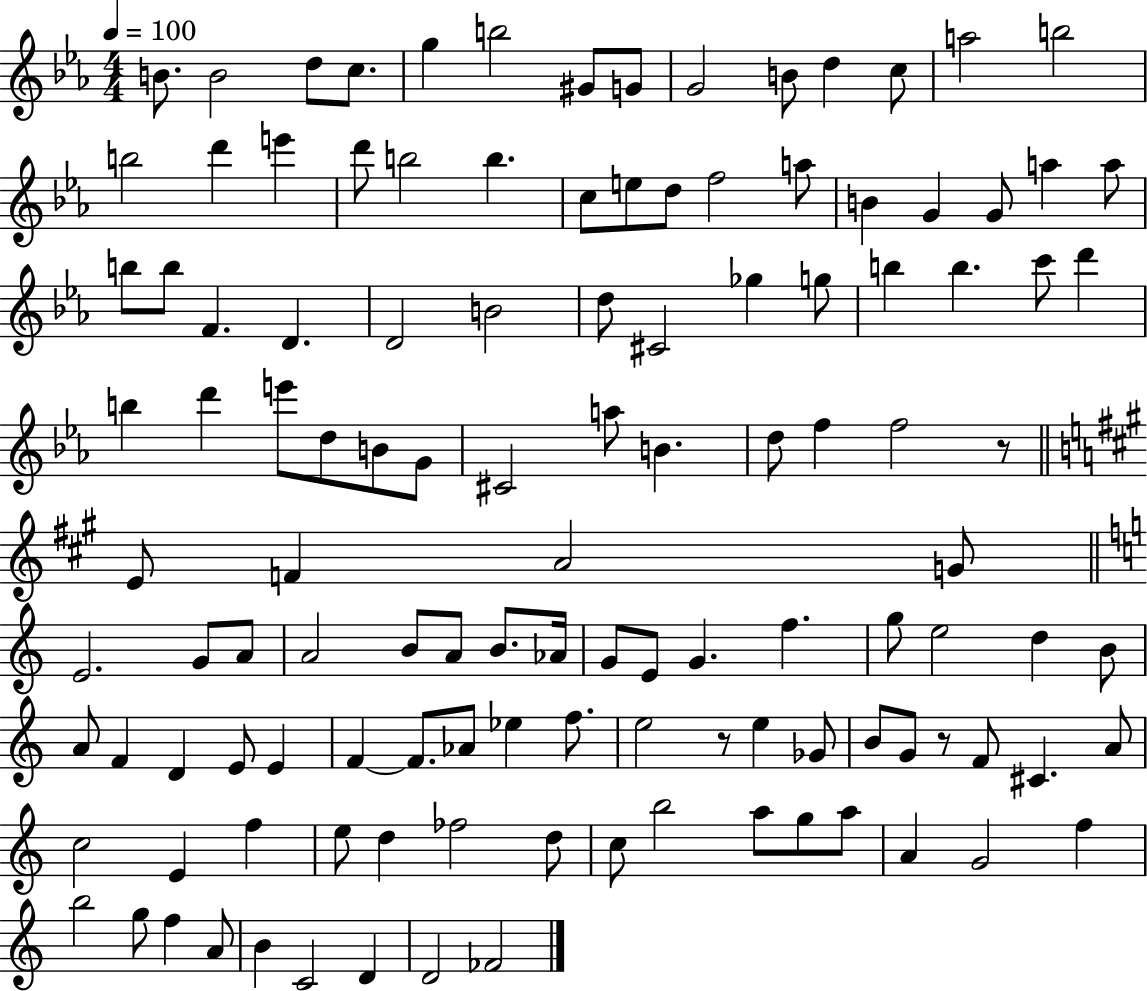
B4/e. B4/h D5/e C5/e. G5/q B5/h G#4/e G4/e G4/h B4/e D5/q C5/e A5/h B5/h B5/h D6/q E6/q D6/e B5/h B5/q. C5/e E5/e D5/e F5/h A5/e B4/q G4/q G4/e A5/q A5/e B5/e B5/e F4/q. D4/q. D4/h B4/h D5/e C#4/h Gb5/q G5/e B5/q B5/q. C6/e D6/q B5/q D6/q E6/e D5/e B4/e G4/e C#4/h A5/e B4/q. D5/e F5/q F5/h R/e E4/e F4/q A4/h G4/e E4/h. G4/e A4/e A4/h B4/e A4/e B4/e. Ab4/s G4/e E4/e G4/q. F5/q. G5/e E5/h D5/q B4/e A4/e F4/q D4/q E4/e E4/q F4/q F4/e. Ab4/e Eb5/q F5/e. E5/h R/e E5/q Gb4/e B4/e G4/e R/e F4/e C#4/q. A4/e C5/h E4/q F5/q E5/e D5/q Fb5/h D5/e C5/e B5/h A5/e G5/e A5/e A4/q G4/h F5/q B5/h G5/e F5/q A4/e B4/q C4/h D4/q D4/h Fb4/h